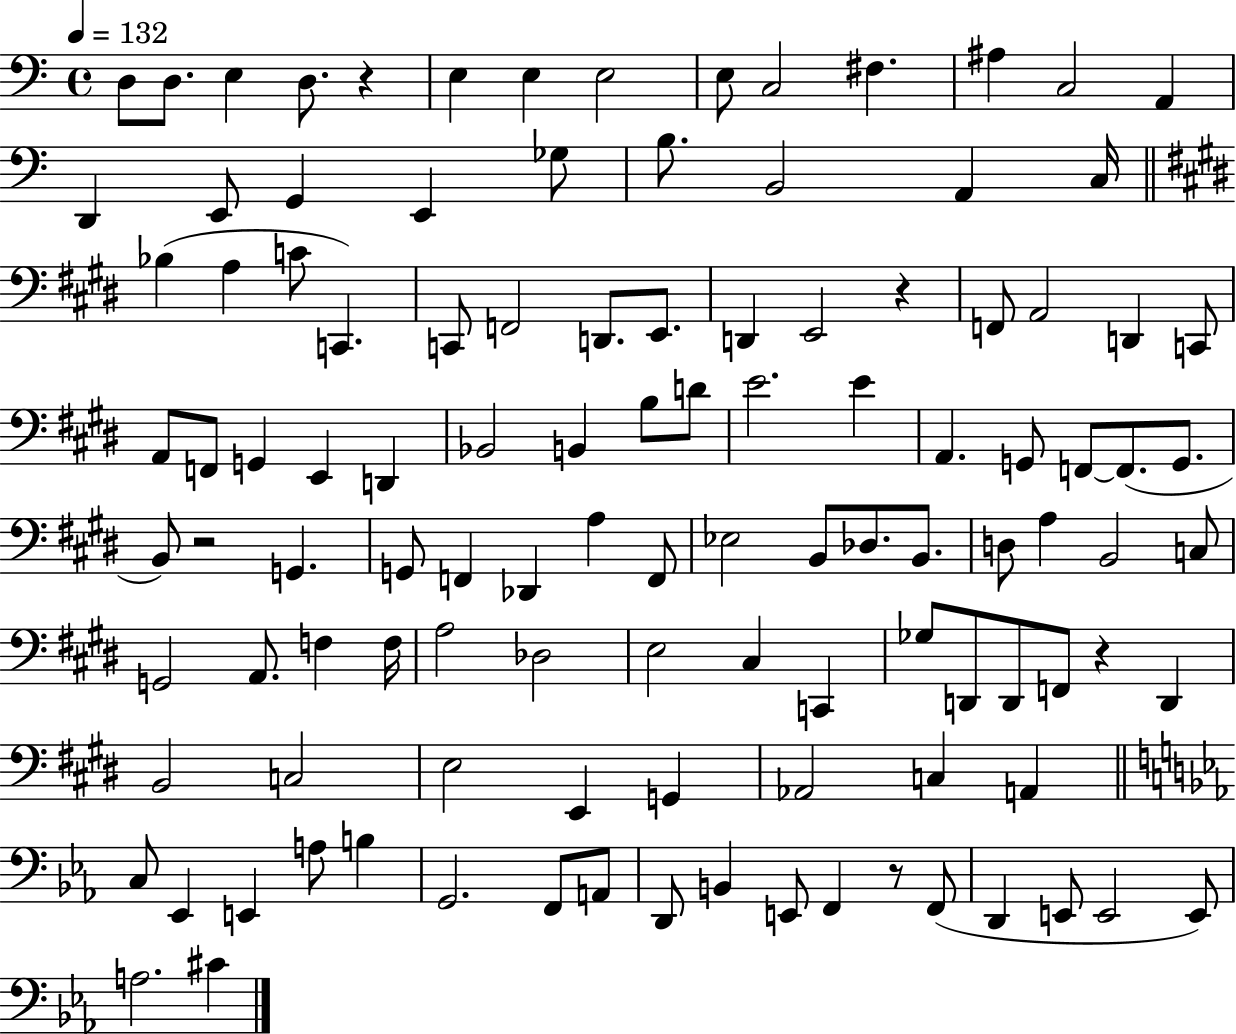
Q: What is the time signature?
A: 4/4